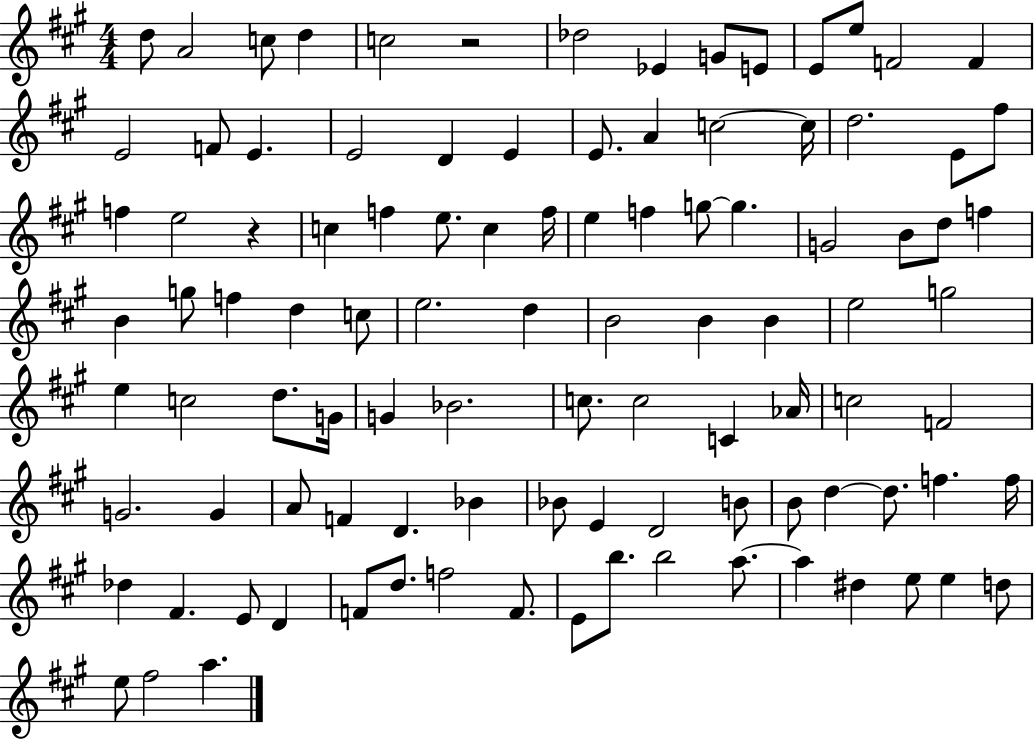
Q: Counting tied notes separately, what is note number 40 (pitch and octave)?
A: D5